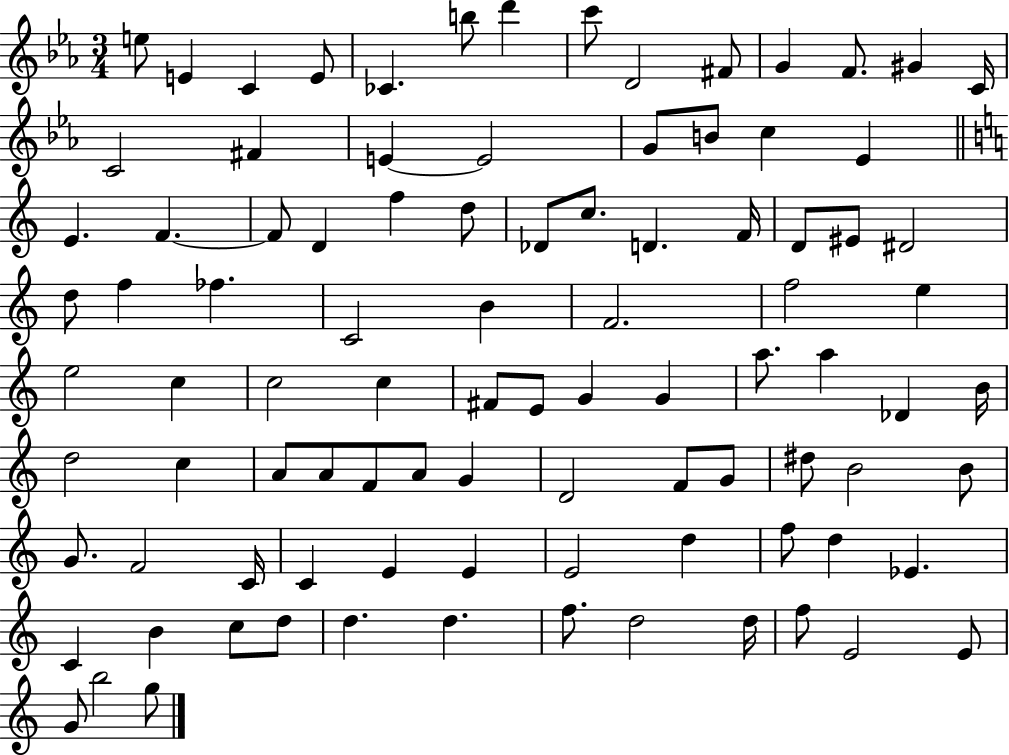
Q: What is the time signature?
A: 3/4